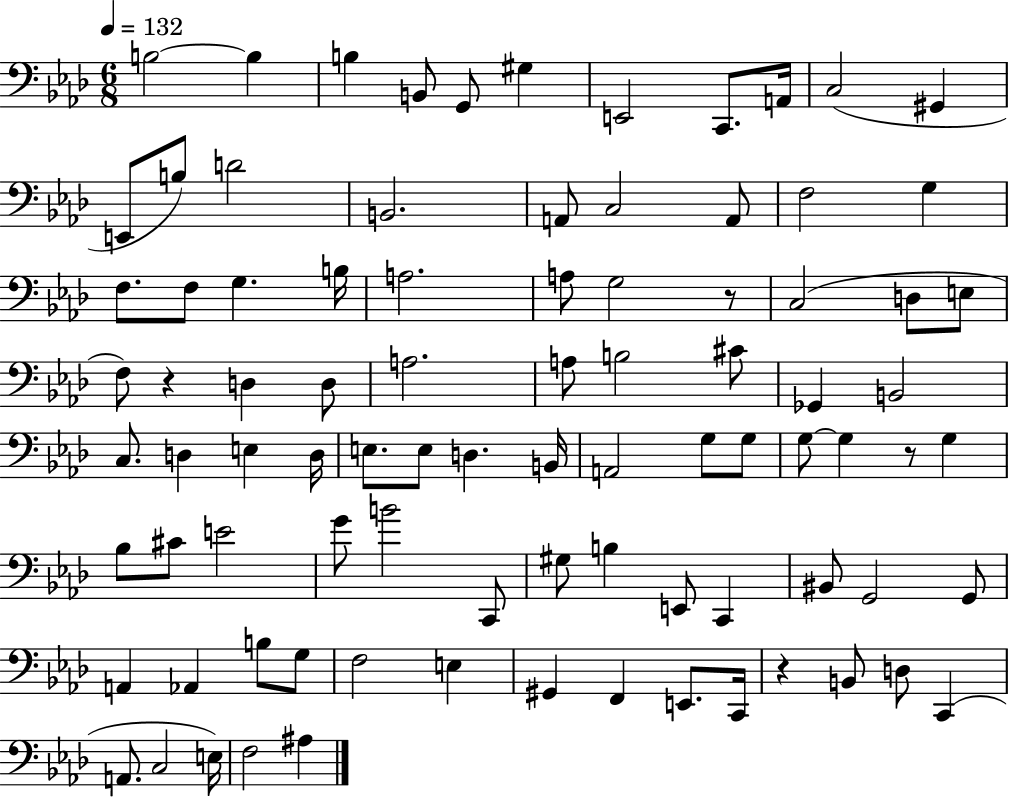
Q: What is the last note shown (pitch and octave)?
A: A#3